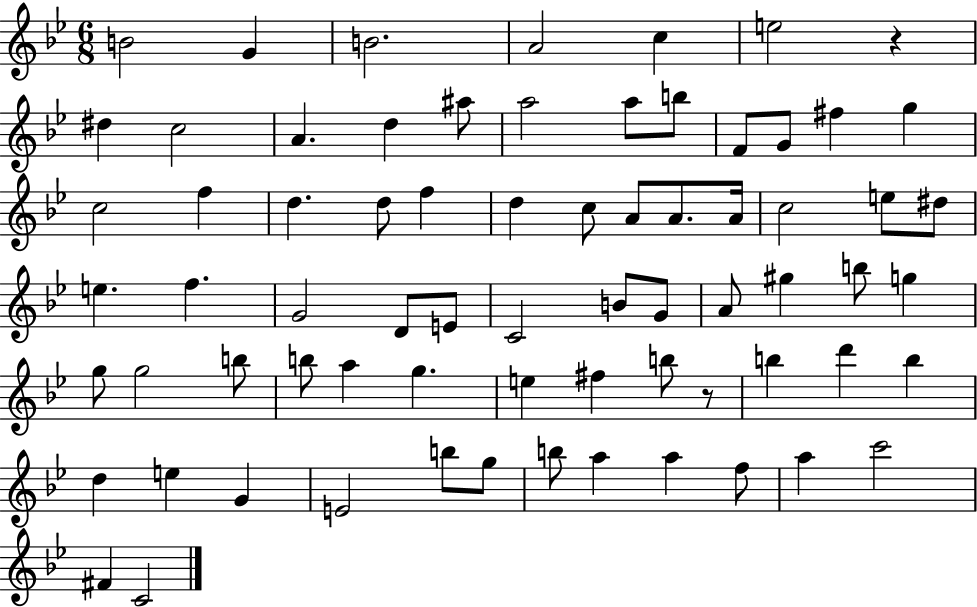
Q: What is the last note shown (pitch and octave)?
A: C4